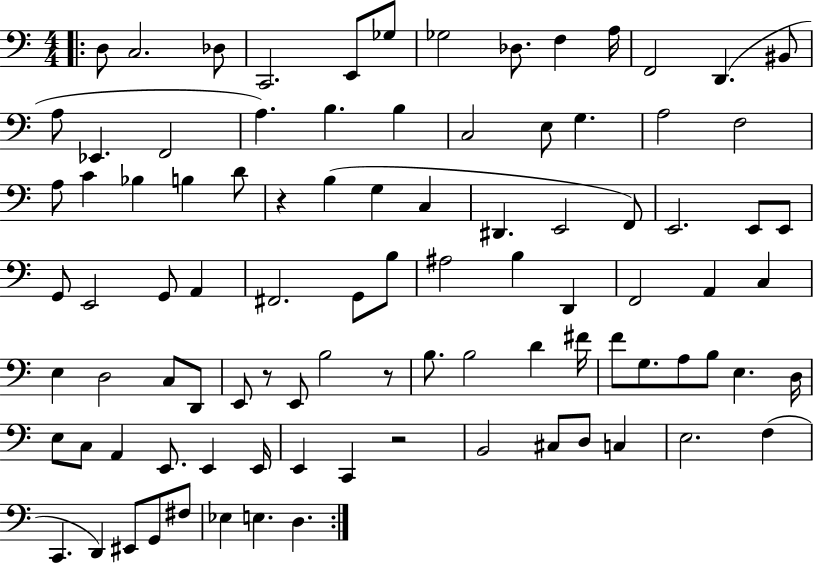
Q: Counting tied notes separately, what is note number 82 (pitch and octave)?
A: F3